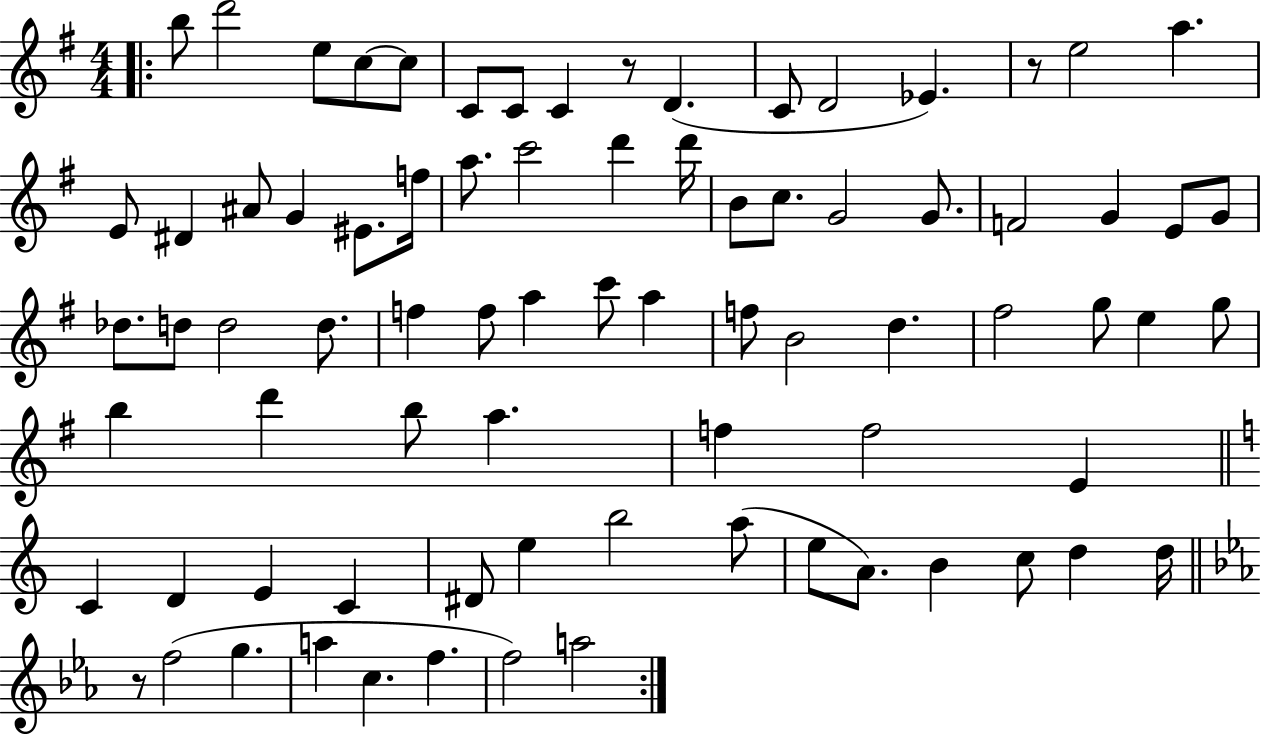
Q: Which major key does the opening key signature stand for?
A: G major